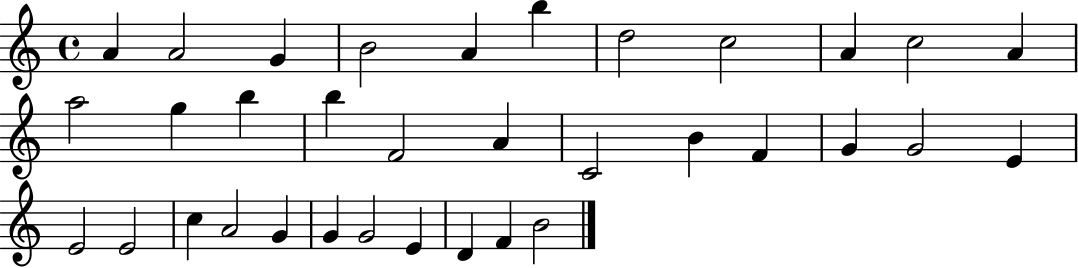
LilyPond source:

{
  \clef treble
  \time 4/4
  \defaultTimeSignature
  \key c \major
  a'4 a'2 g'4 | b'2 a'4 b''4 | d''2 c''2 | a'4 c''2 a'4 | \break a''2 g''4 b''4 | b''4 f'2 a'4 | c'2 b'4 f'4 | g'4 g'2 e'4 | \break e'2 e'2 | c''4 a'2 g'4 | g'4 g'2 e'4 | d'4 f'4 b'2 | \break \bar "|."
}